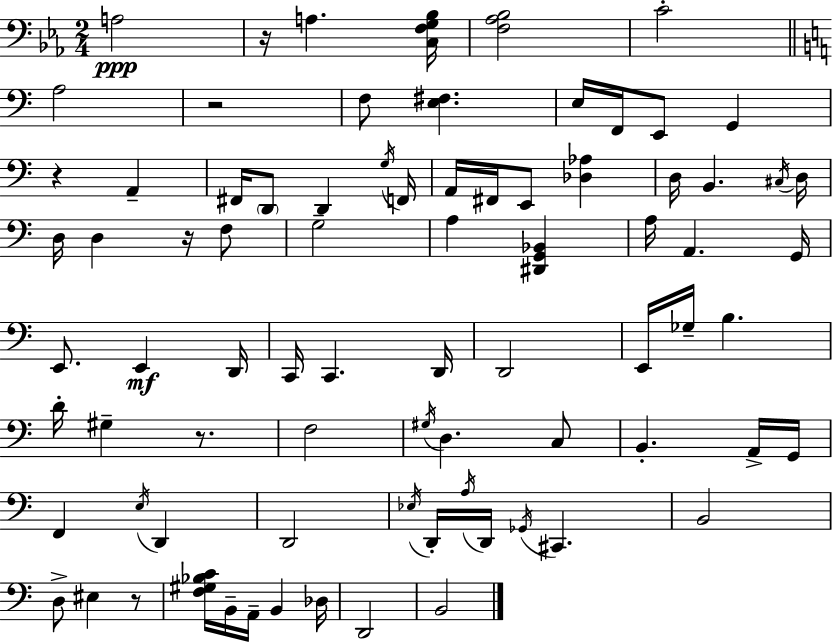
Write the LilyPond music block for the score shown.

{
  \clef bass
  \numericTimeSignature
  \time 2/4
  \key c \minor
  a2\ppp | r16 a4. <c f g bes>16 | <f aes bes>2 | c'2-. | \break \bar "||" \break \key c \major a2 | r2 | f8 <e fis>4. | e16 f,16 e,8 g,4 | \break r4 a,4-- | fis,16 \parenthesize d,8 d,4 \acciaccatura { g16 } f,16 | a,16 fis,16 e,8 <des aes>4 | d16 b,4. \acciaccatura { cis16 } d16 | \break d16 d4 r16 f8 | g2-- | a4 <dis, g, bes,>4 | a16 a,4. g,16 | \break e,8. e,4\mf d,16 | c,16 c,4. d,16 | d,2 | e,16 ges16-- b4. | \break d'16-. gis4-- r8. | f2 | \acciaccatura { gis16 } d4. c8 | b,4.-. a,16-> g,16 | \break f,4 \acciaccatura { e16 } d,4 | d,2 | \acciaccatura { ees16 } d,16-. \acciaccatura { a16 } d,16 \acciaccatura { ges,16 } cis,4. | b,2 | \break d8-> eis4 r8 | <f gis bes c'>16 b,16-- a,16-- b,4 des16 | d,2 | b,2 | \break \bar "|."
}